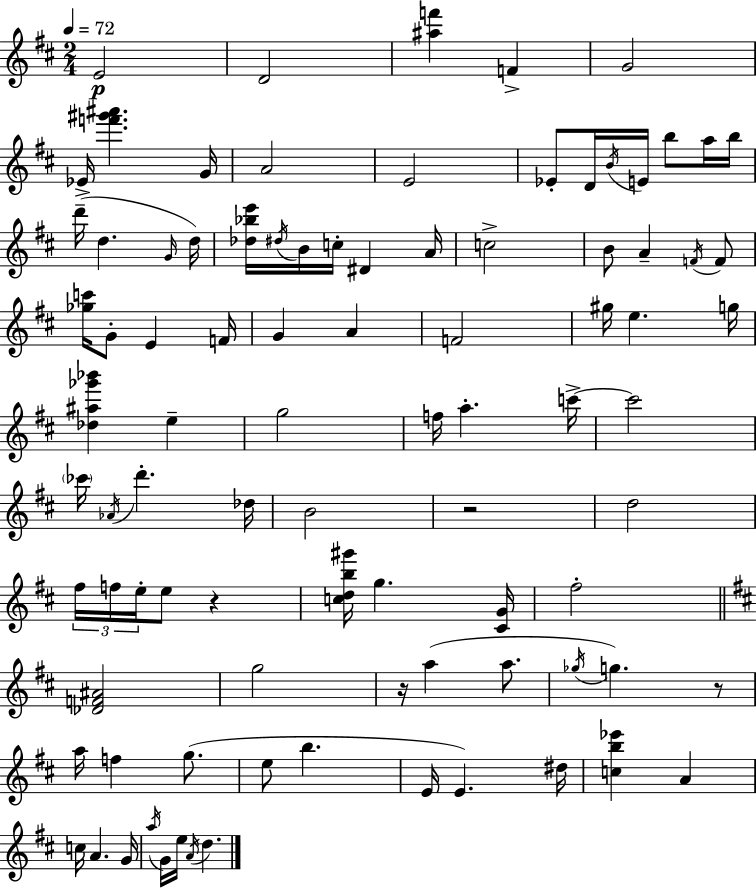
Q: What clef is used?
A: treble